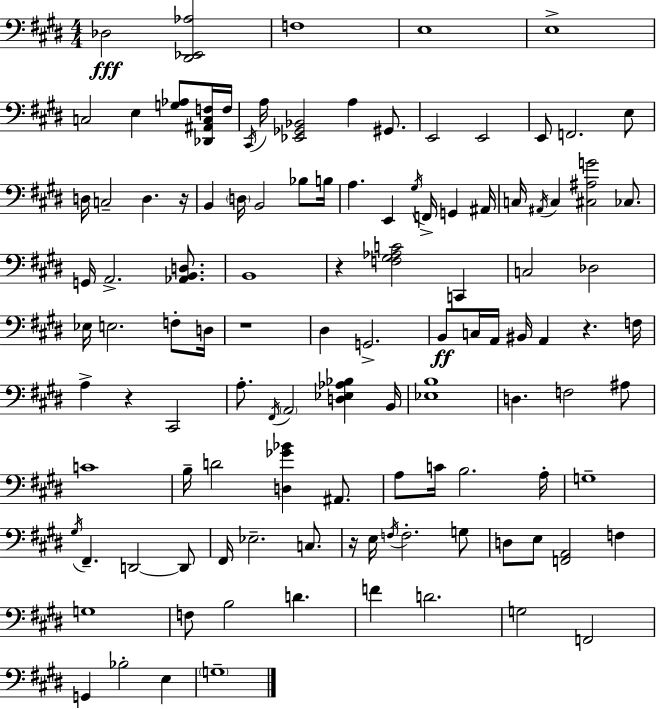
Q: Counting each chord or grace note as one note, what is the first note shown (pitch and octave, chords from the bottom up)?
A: Db3